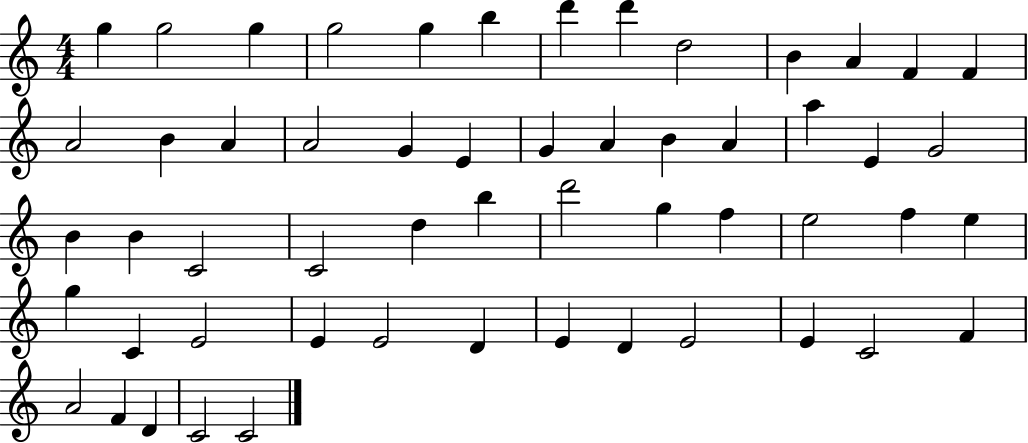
X:1
T:
M:4/4
L:1/8
K:C
g2 g4 g2 | g4 g2 b2 | d'2 d'2 d4 | B2 A2 F2 F2 |
A4 B2 A2 | A4 G2 E2 | G2 A2 B2 A2 | a2 E2 G4 |
B2 B2 C4 | C4 d2 b2 | d'4 g2 f2 | e4 f2 e2 |
g2 C2 E4 | E2 E4 D2 | E2 D2 E4 | E2 C4 F2 |
A4 F2 D2 | C4 C4 |]